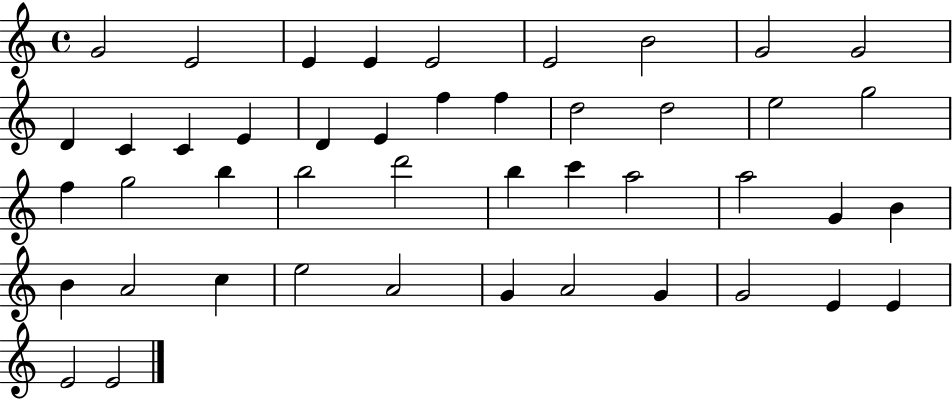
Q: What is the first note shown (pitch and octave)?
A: G4